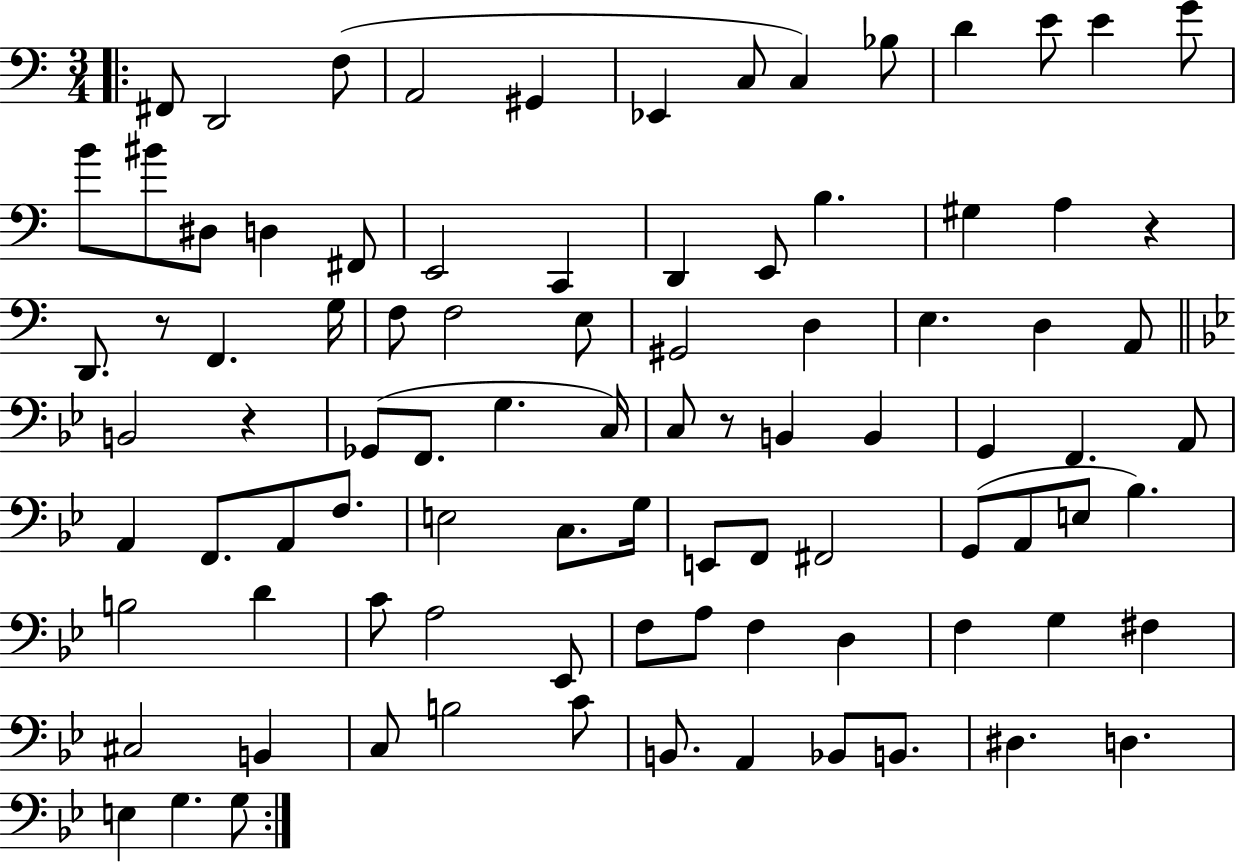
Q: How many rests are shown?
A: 4